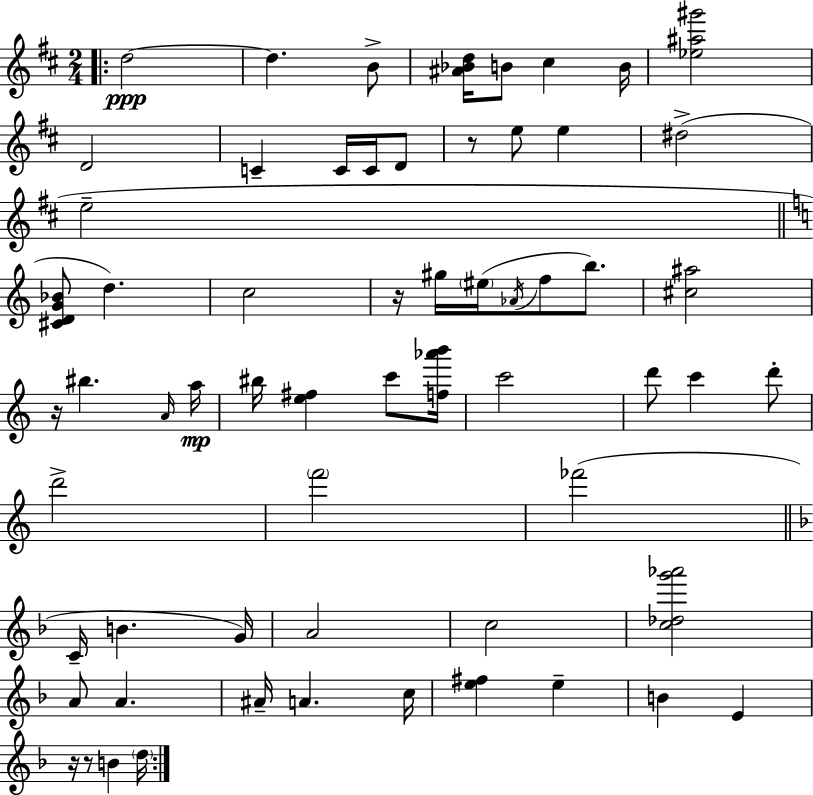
X:1
T:
M:2/4
L:1/8
K:D
|: !ppp!d4- | d3 !accent!B | [^A_Bd]/2 =B c2 =B/2 | [_e^a^g']4 |
D4 | !tenuto!=C2 =C/2 =C/2 D | z e e2 | (!accent!^d4 |
!tenuto!e4 ||
K:C
[^CDG_B] d3) | c4 | z/2 ^g/2 (^e/2 {/_A/2} f b3/2) | [^c^a]4 |
z/2 ^b3 {A/2} !mp!a/2 | ^b/2 [e^f]2 c' [=f_a'=b']/2 | c'4 | d' c'2 .d' |
!accent!d'4 | f'4 | (_f'4 ||
K:Dm
!tenuto!C/2 =B3 G/2) | A4 | c4 | [c_dg'_a']4 |
A A3 | !tenuto!^A/2 =A3 c/2 | [e^f]2 !tenuto!e2 | =B2 E2 |
z/2 z =B2 d/2 :|